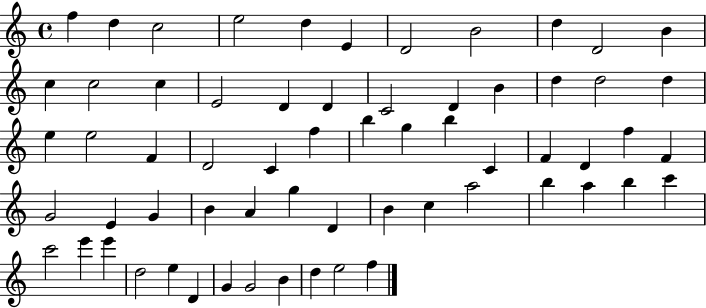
F5/q D5/q C5/h E5/h D5/q E4/q D4/h B4/h D5/q D4/h B4/q C5/q C5/h C5/q E4/h D4/q D4/q C4/h D4/q B4/q D5/q D5/h D5/q E5/q E5/h F4/q D4/h C4/q F5/q B5/q G5/q B5/q C4/q F4/q D4/q F5/q F4/q G4/h E4/q G4/q B4/q A4/q G5/q D4/q B4/q C5/q A5/h B5/q A5/q B5/q C6/q C6/h E6/q E6/q D5/h E5/q D4/q G4/q G4/h B4/q D5/q E5/h F5/q